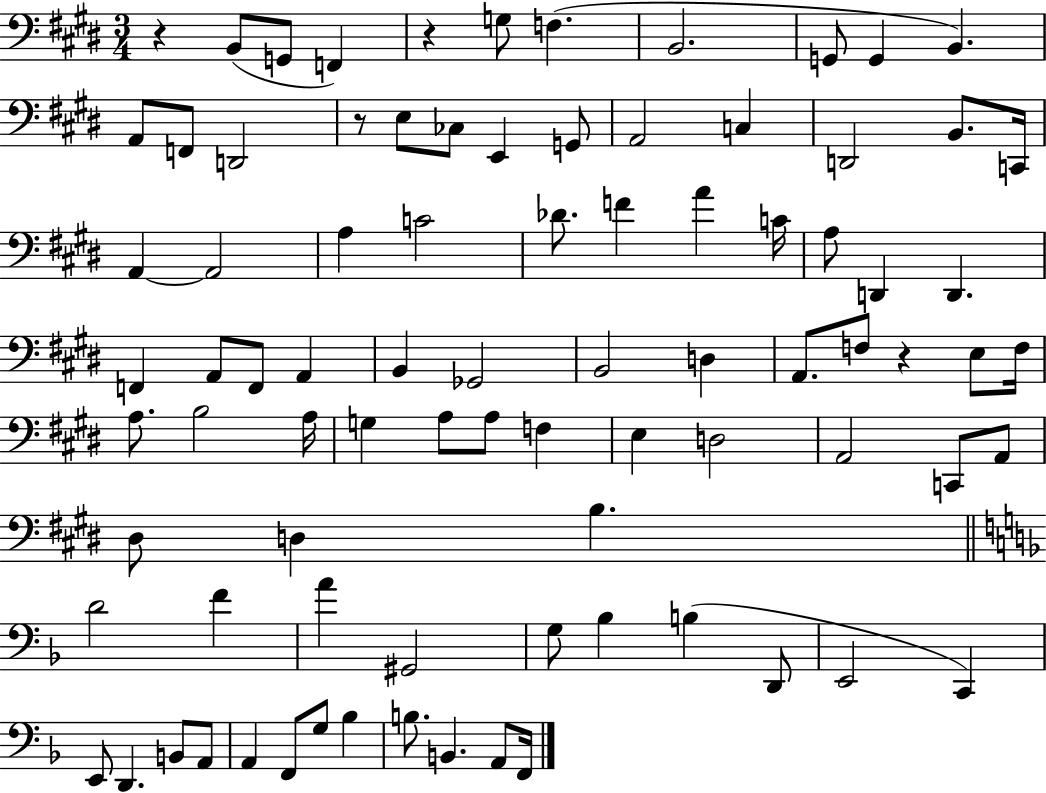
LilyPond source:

{
  \clef bass
  \numericTimeSignature
  \time 3/4
  \key e \major
  r4 b,8( g,8 f,4) | r4 g8 f4.( | b,2. | g,8 g,4 b,4.) | \break a,8 f,8 d,2 | r8 e8 ces8 e,4 g,8 | a,2 c4 | d,2 b,8. c,16 | \break a,4~ a,2 | a4 c'2 | des'8. f'4 a'4 c'16 | a8 d,4 d,4. | \break f,4 a,8 f,8 a,4 | b,4 ges,2 | b,2 d4 | a,8. f8 r4 e8 f16 | \break a8. b2 a16 | g4 a8 a8 f4 | e4 d2 | a,2 c,8 a,8 | \break dis8 d4 b4. | \bar "||" \break \key d \minor d'2 f'4 | a'4 gis,2 | g8 bes4 b4( d,8 | e,2 c,4) | \break e,8 d,4. b,8 a,8 | a,4 f,8 g8 bes4 | b8. b,4. a,8 f,16 | \bar "|."
}